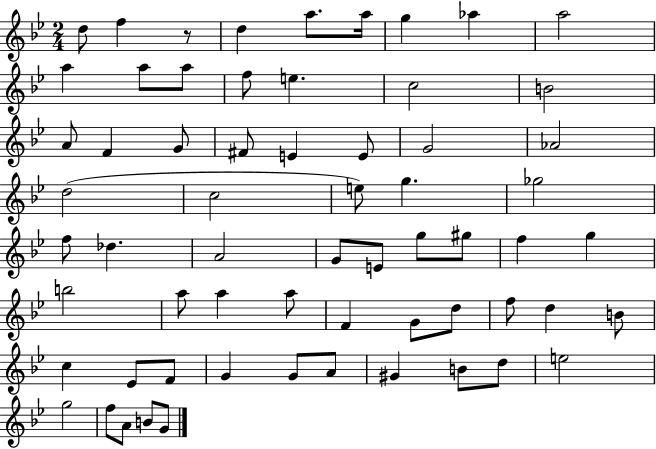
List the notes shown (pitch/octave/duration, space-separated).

D5/e F5/q R/e D5/q A5/e. A5/s G5/q Ab5/q A5/h A5/q A5/e A5/e F5/e E5/q. C5/h B4/h A4/e F4/q G4/e F#4/e E4/q E4/e G4/h Ab4/h D5/h C5/h E5/e G5/q. Gb5/h F5/e Db5/q. A4/h G4/e E4/e G5/e G#5/e F5/q G5/q B5/h A5/e A5/q A5/e F4/q G4/e D5/e F5/e D5/q B4/e C5/q Eb4/e F4/e G4/q G4/e A4/e G#4/q B4/e D5/e E5/h G5/h F5/e A4/e B4/e G4/e